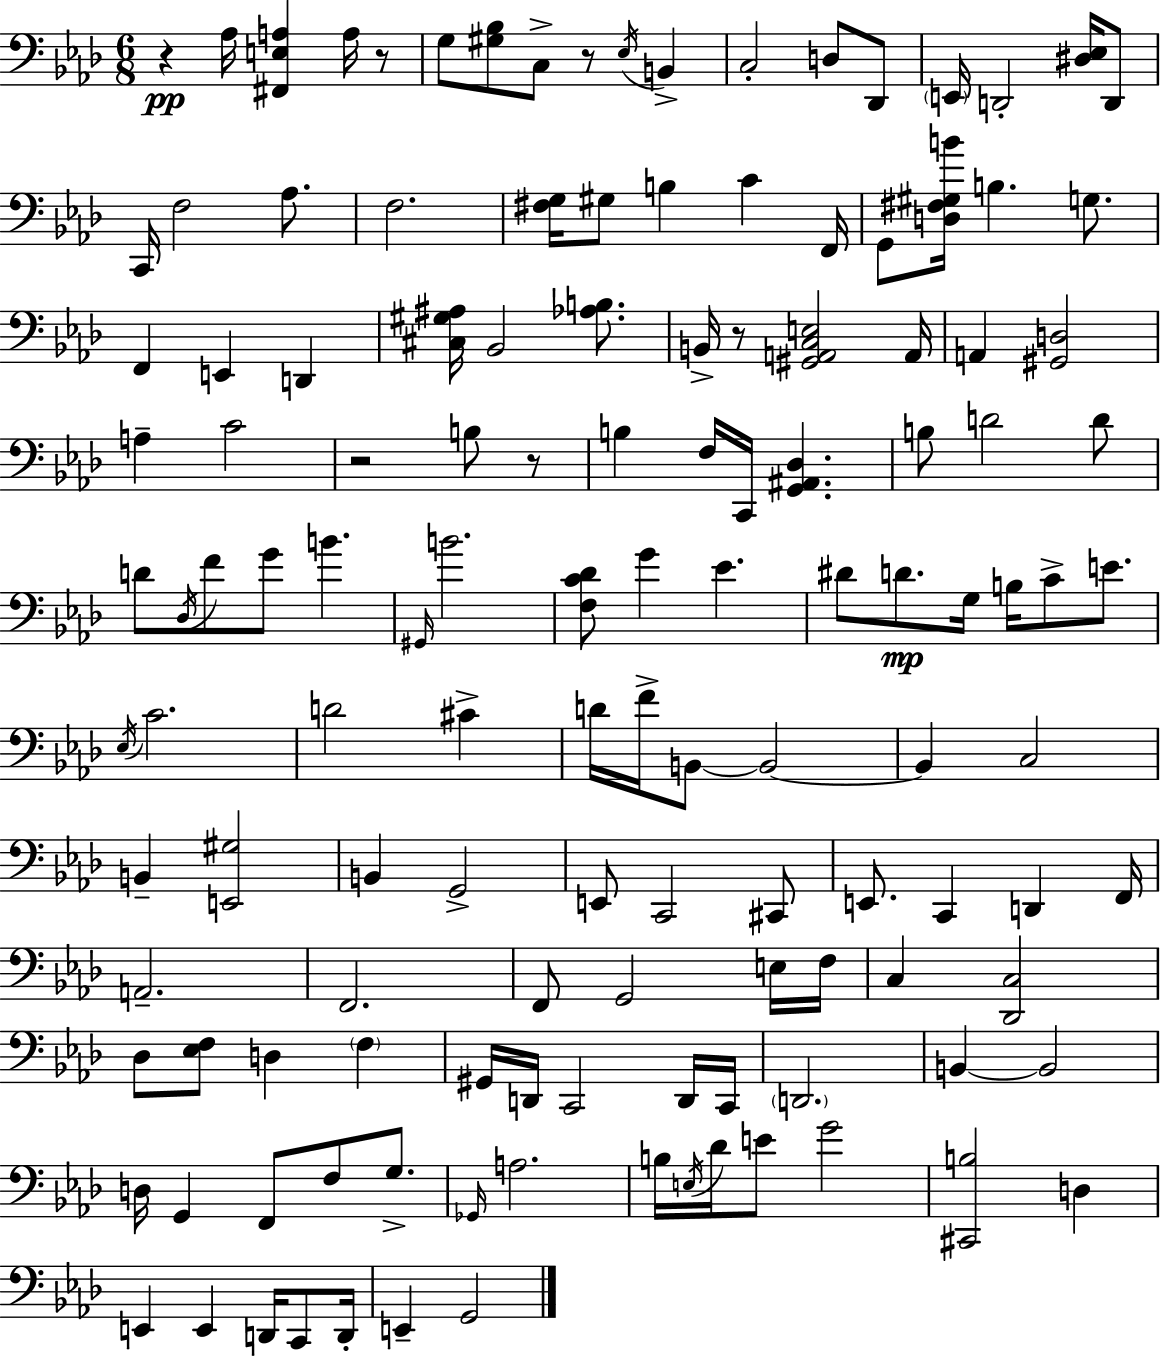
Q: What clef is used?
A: bass